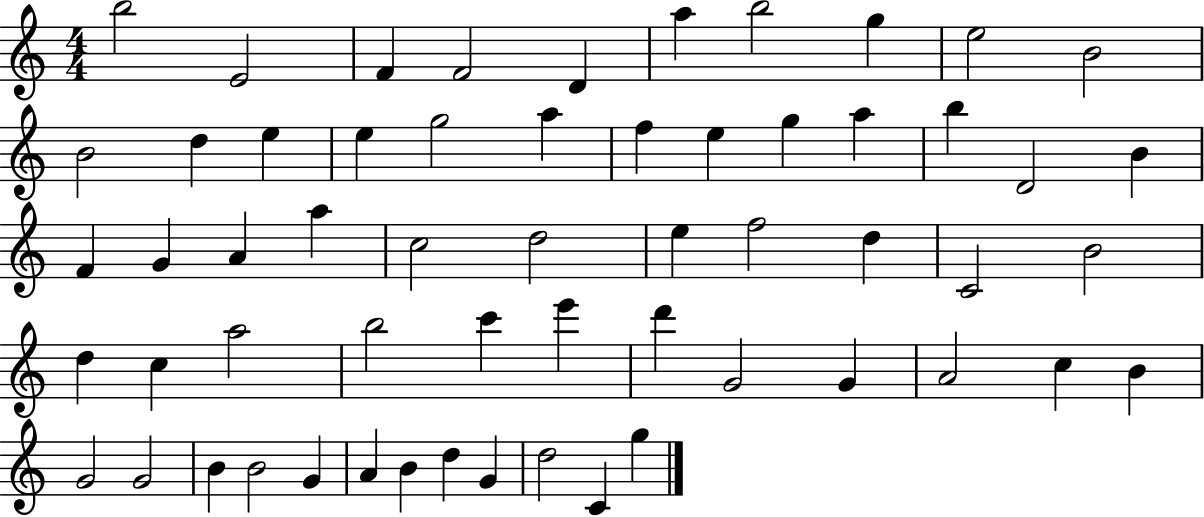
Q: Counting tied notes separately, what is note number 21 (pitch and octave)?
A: B5